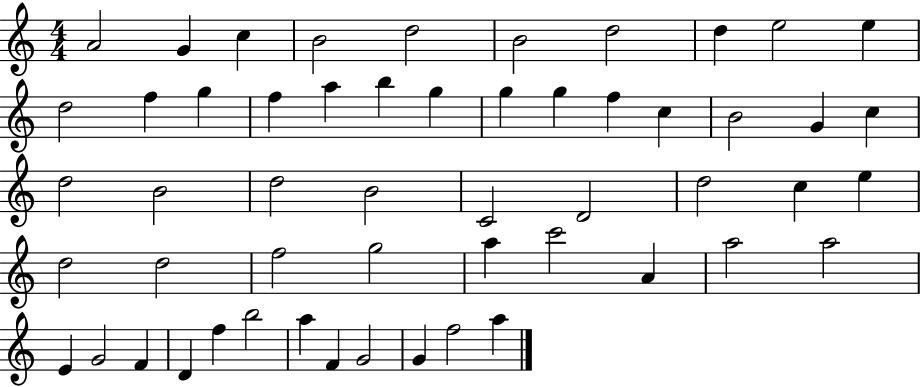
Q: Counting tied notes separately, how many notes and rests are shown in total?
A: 54